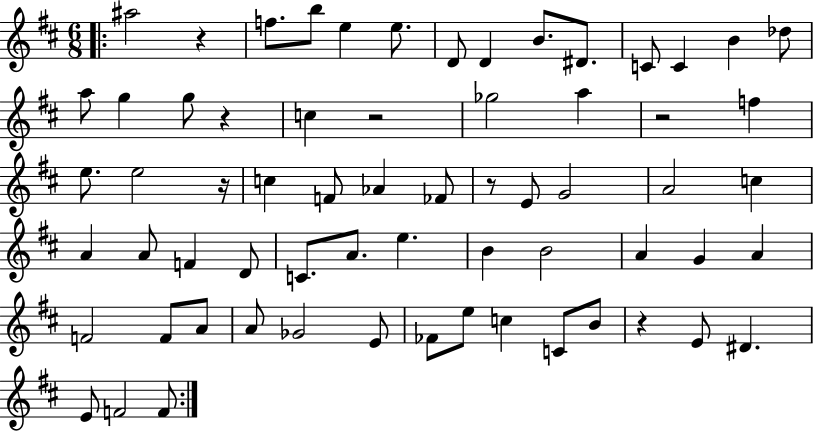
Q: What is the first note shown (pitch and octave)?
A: A#5